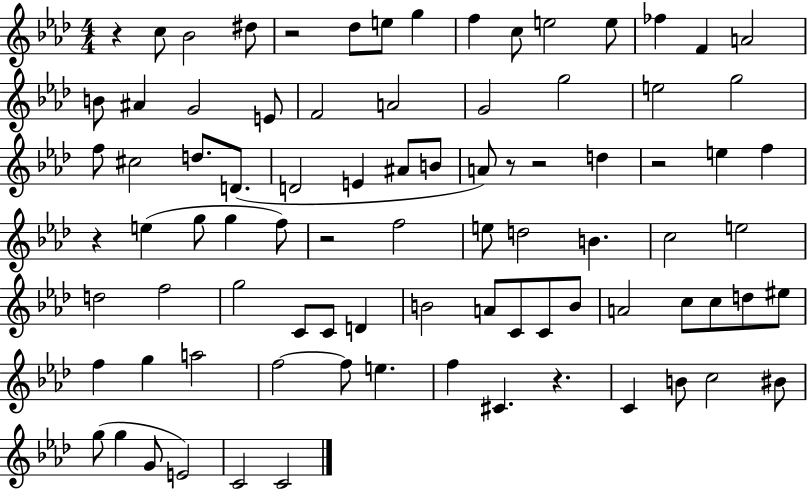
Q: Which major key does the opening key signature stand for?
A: Ab major